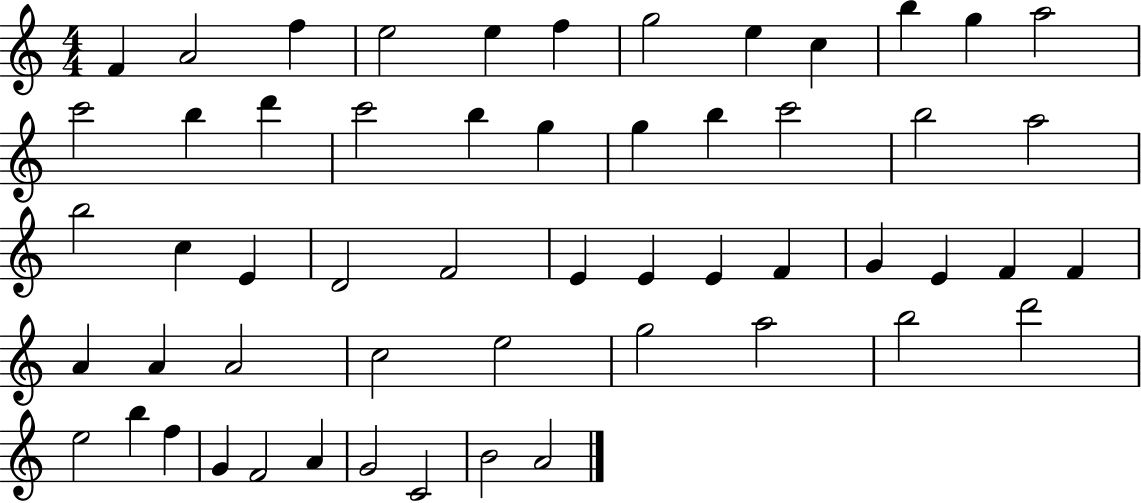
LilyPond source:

{
  \clef treble
  \numericTimeSignature
  \time 4/4
  \key c \major
  f'4 a'2 f''4 | e''2 e''4 f''4 | g''2 e''4 c''4 | b''4 g''4 a''2 | \break c'''2 b''4 d'''4 | c'''2 b''4 g''4 | g''4 b''4 c'''2 | b''2 a''2 | \break b''2 c''4 e'4 | d'2 f'2 | e'4 e'4 e'4 f'4 | g'4 e'4 f'4 f'4 | \break a'4 a'4 a'2 | c''2 e''2 | g''2 a''2 | b''2 d'''2 | \break e''2 b''4 f''4 | g'4 f'2 a'4 | g'2 c'2 | b'2 a'2 | \break \bar "|."
}